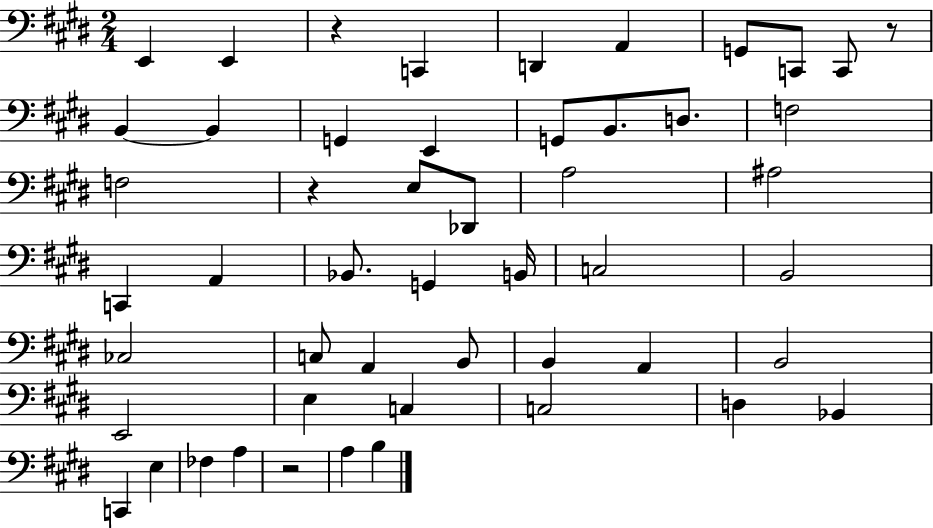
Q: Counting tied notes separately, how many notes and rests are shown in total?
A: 51